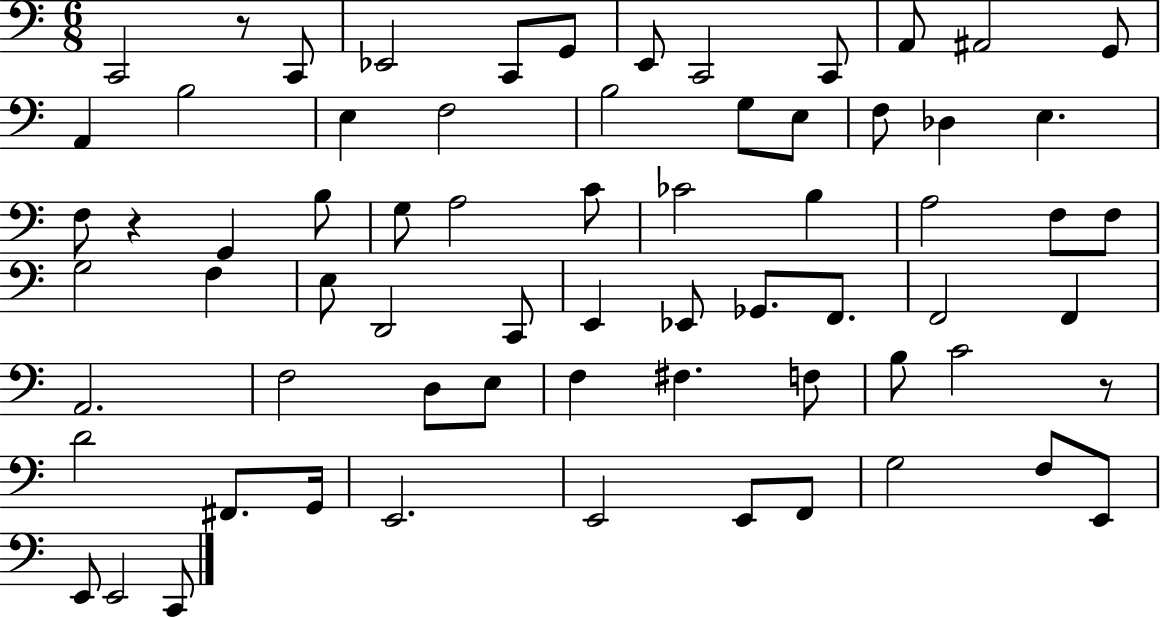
{
  \clef bass
  \numericTimeSignature
  \time 6/8
  \key c \major
  c,2 r8 c,8 | ees,2 c,8 g,8 | e,8 c,2 c,8 | a,8 ais,2 g,8 | \break a,4 b2 | e4 f2 | b2 g8 e8 | f8 des4 e4. | \break f8 r4 g,4 b8 | g8 a2 c'8 | ces'2 b4 | a2 f8 f8 | \break g2 f4 | e8 d,2 c,8 | e,4 ees,8 ges,8. f,8. | f,2 f,4 | \break a,2. | f2 d8 e8 | f4 fis4. f8 | b8 c'2 r8 | \break d'2 fis,8. g,16 | e,2. | e,2 e,8 f,8 | g2 f8 e,8 | \break e,8 e,2 c,8 | \bar "|."
}